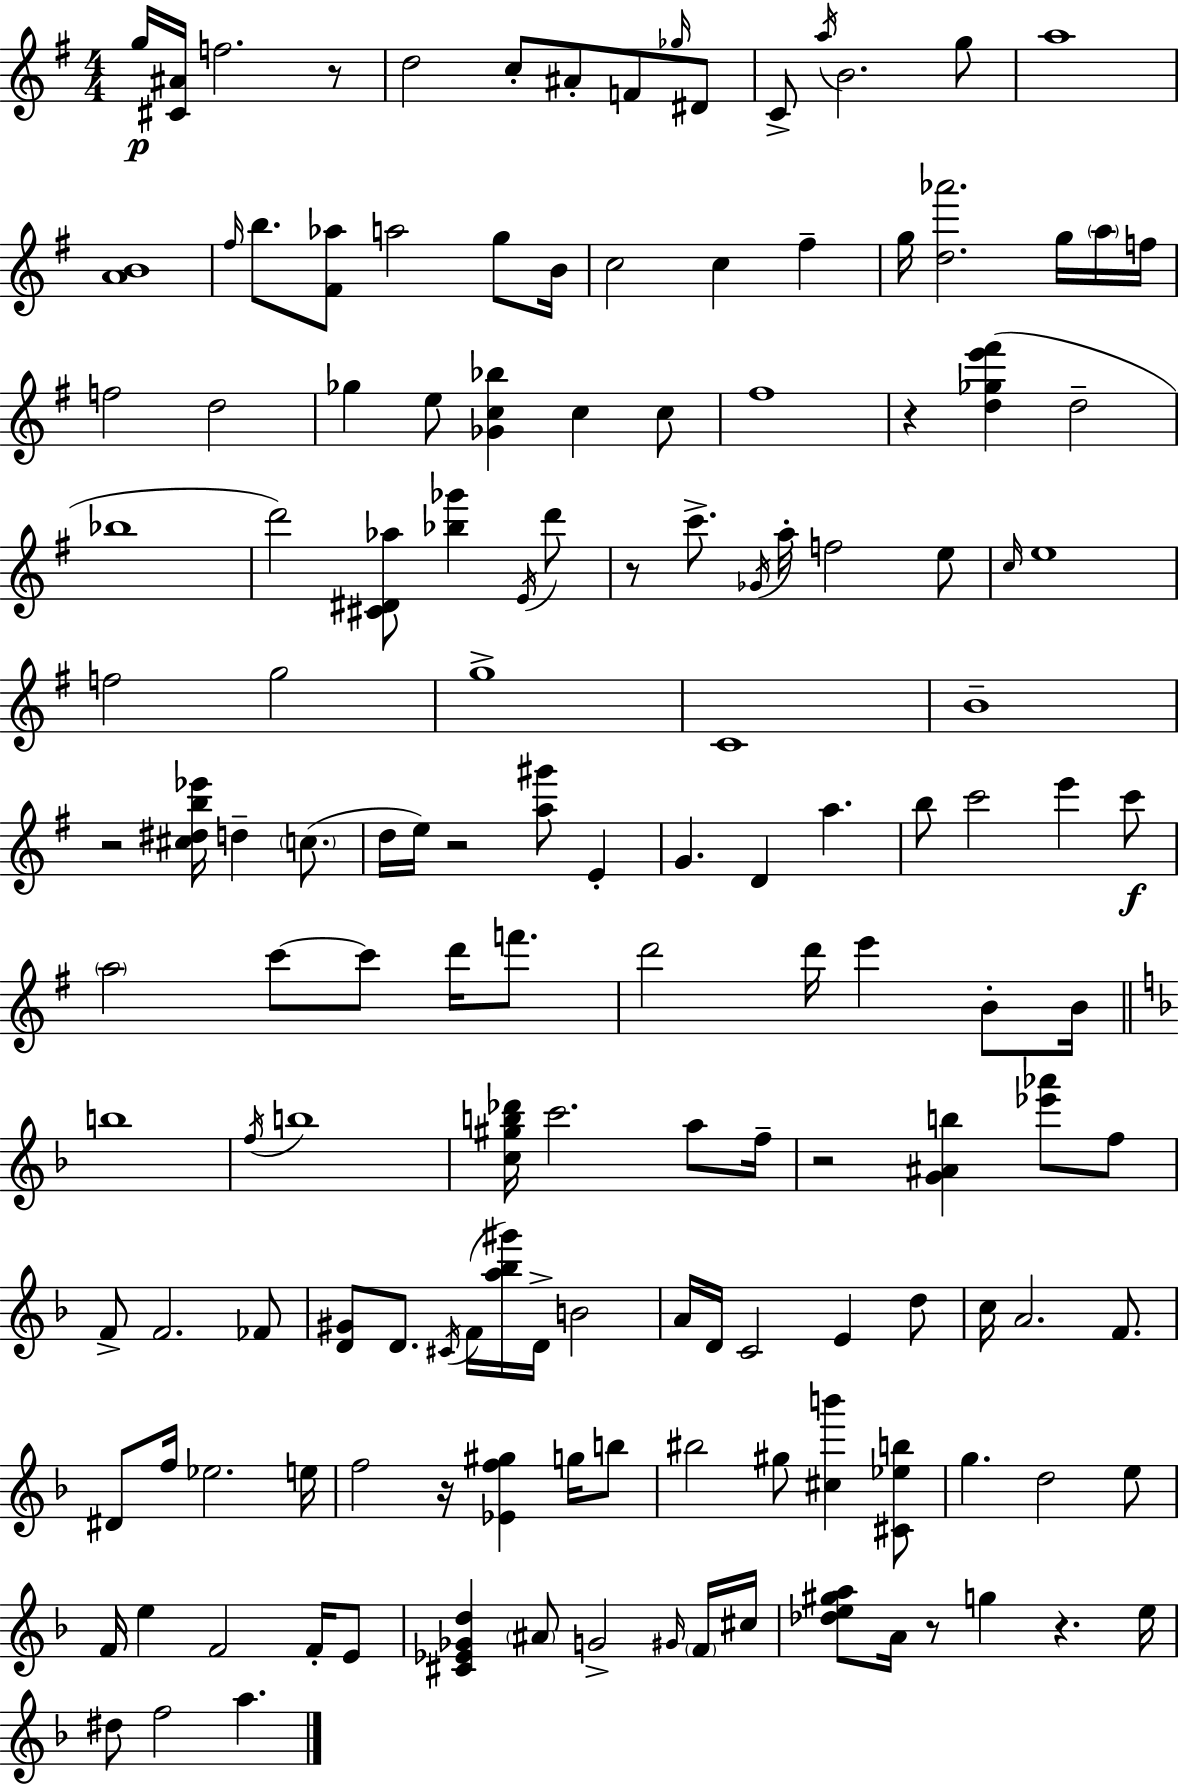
G5/s [C#4,A#4]/s F5/h. R/e D5/h C5/e A#4/e F4/e {Gb5/s} D#4/e C4/e {A5/s} B4/h. G5/e A5/w [A4,B4]/w {F#5/s} B5/e. [F#4,Ab5]/e A5/h G5/e B4/s C5/h C5/q F#5/q G5/s [D5,Ab6]/h. G5/s A5/s F5/s F5/h D5/h Gb5/q E5/e [Gb4,C5,Bb5]/q C5/q C5/e F#5/w R/q [D5,Gb5,E6,F#6]/q D5/h Bb5/w D6/h [C#4,D#4,Ab5]/e [Bb5,Gb6]/q {E4/s} D6/e R/e C6/e. {Gb4/s} A5/s F5/h E5/e {C5/s} E5/w F5/h G5/h G5/w C4/w B4/w R/h [C#5,D#5,B5,Eb6]/s D5/q C5/e. D5/s E5/s R/h [A5,G#6]/e E4/q G4/q. D4/q A5/q. B5/e C6/h E6/q C6/e A5/h C6/e C6/e D6/s F6/e. D6/h D6/s E6/q B4/e B4/s B5/w {F5/s} B5/w [C5,G#5,B5,Db6]/s C6/h. A5/e F5/s R/h [G4,A#4,B5]/q [Eb6,Ab6]/e F5/e F4/e F4/h. Fb4/e [D4,G#4]/e D4/e. {C#4/s} F4/s [A5,Bb5,G#6]/s D4/s B4/h A4/s D4/s C4/h E4/q D5/e C5/s A4/h. F4/e. D#4/e F5/s Eb5/h. E5/s F5/h R/s [Eb4,F5,G#5]/q G5/s B5/e B#5/h G#5/e [C#5,B6]/q [C#4,Eb5,B5]/e G5/q. D5/h E5/e F4/s E5/q F4/h F4/s E4/e [C#4,Eb4,Gb4,D5]/q A#4/e G4/h {G#4/s} F4/s C#5/s [Db5,E5,G#5,A5]/e A4/s R/e G5/q R/q. E5/s D#5/e F5/h A5/q.